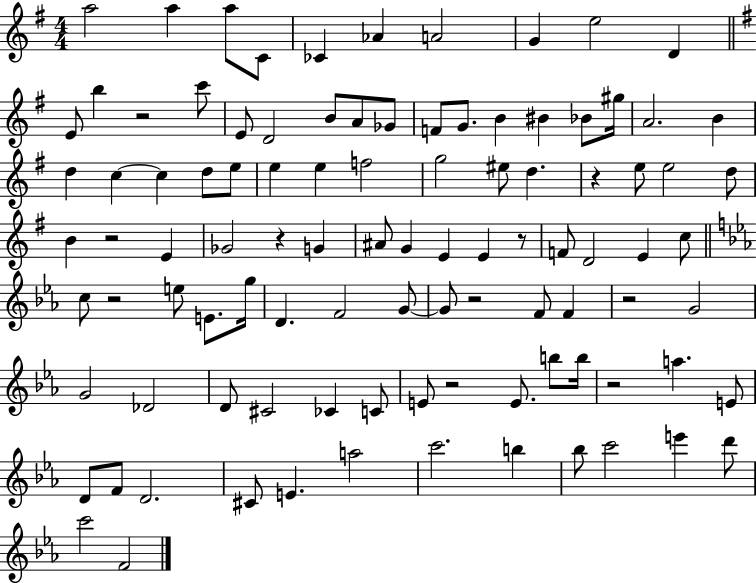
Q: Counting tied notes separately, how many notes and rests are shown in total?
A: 99